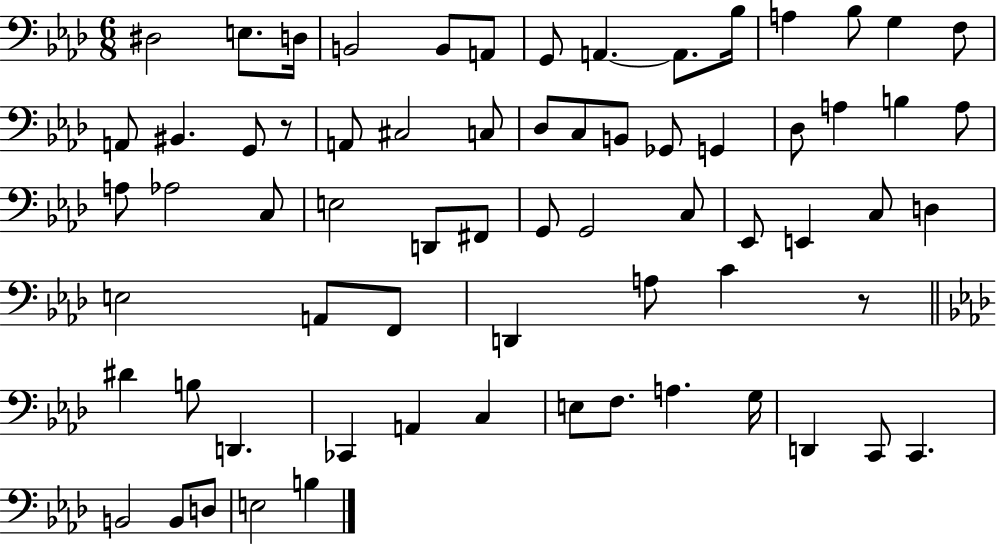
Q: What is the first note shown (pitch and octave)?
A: D#3